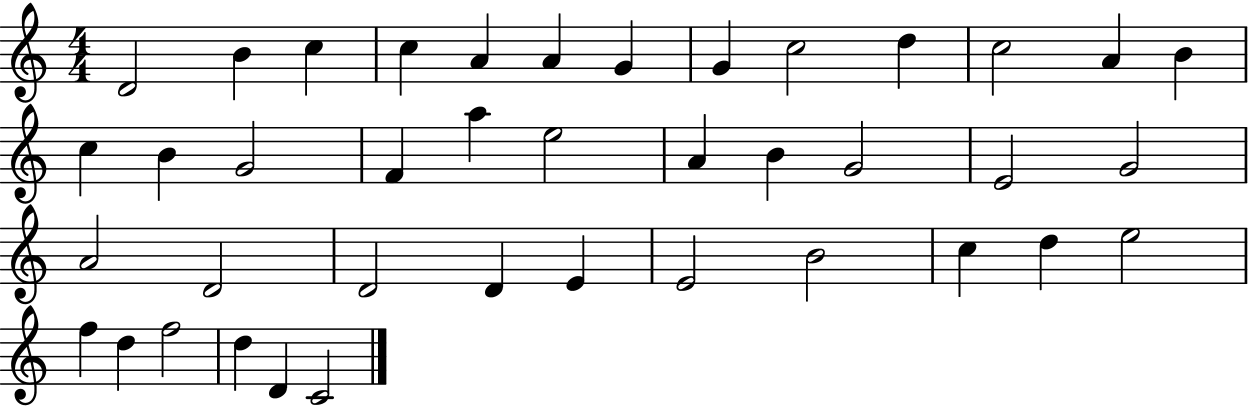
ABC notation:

X:1
T:
M:4/4
L:1/8
K:C
D4 B2 c2 | c2 A2 A2 G2 | G2 c4 d2 | c4 A2 B2 |
c2 B2 G4 | F2 a2 e4 | A2 B2 G4 | E4 G4 |
A4 D4 | D4 D2 E2 | E4 B4 | c2 d2 e4 |
f2 d2 f4 | d2 D2 C4 |]